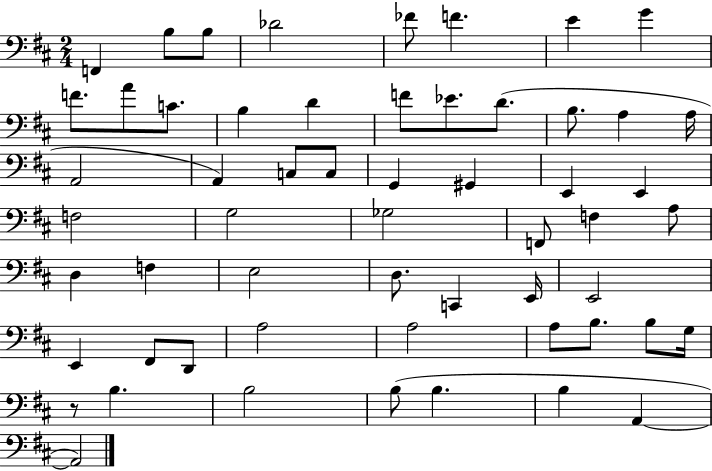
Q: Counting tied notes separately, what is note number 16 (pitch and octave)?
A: D4